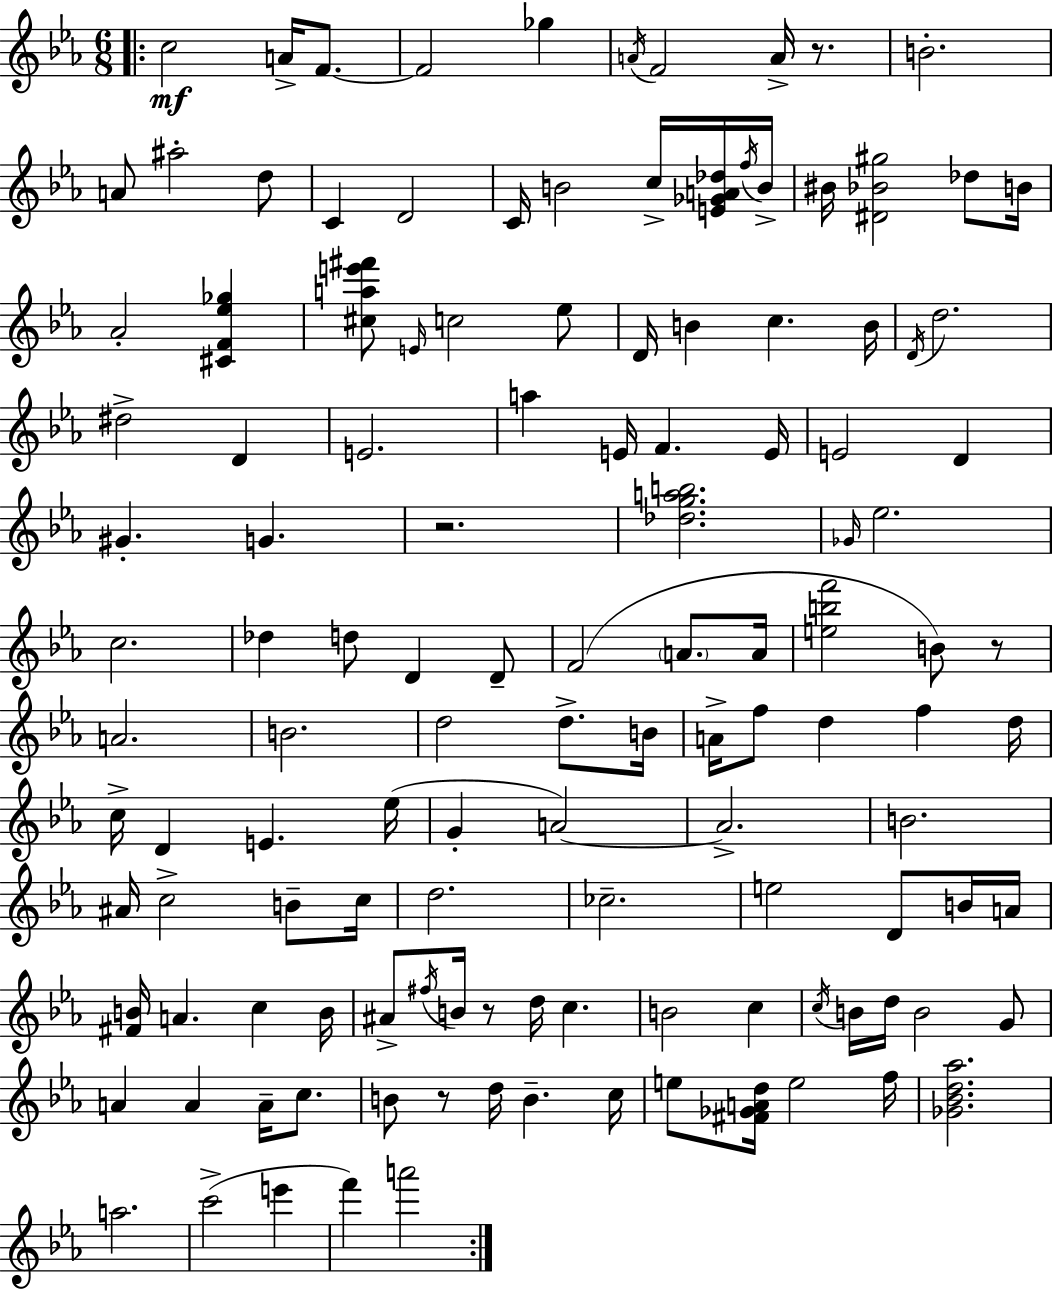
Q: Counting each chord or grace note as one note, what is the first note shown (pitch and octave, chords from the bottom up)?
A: C5